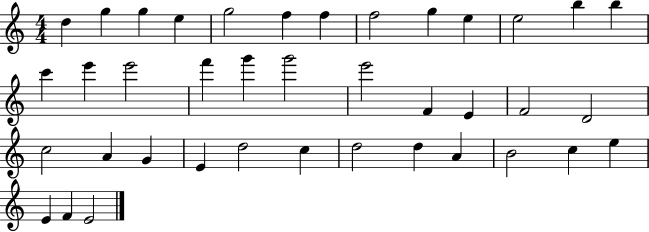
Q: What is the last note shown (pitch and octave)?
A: E4